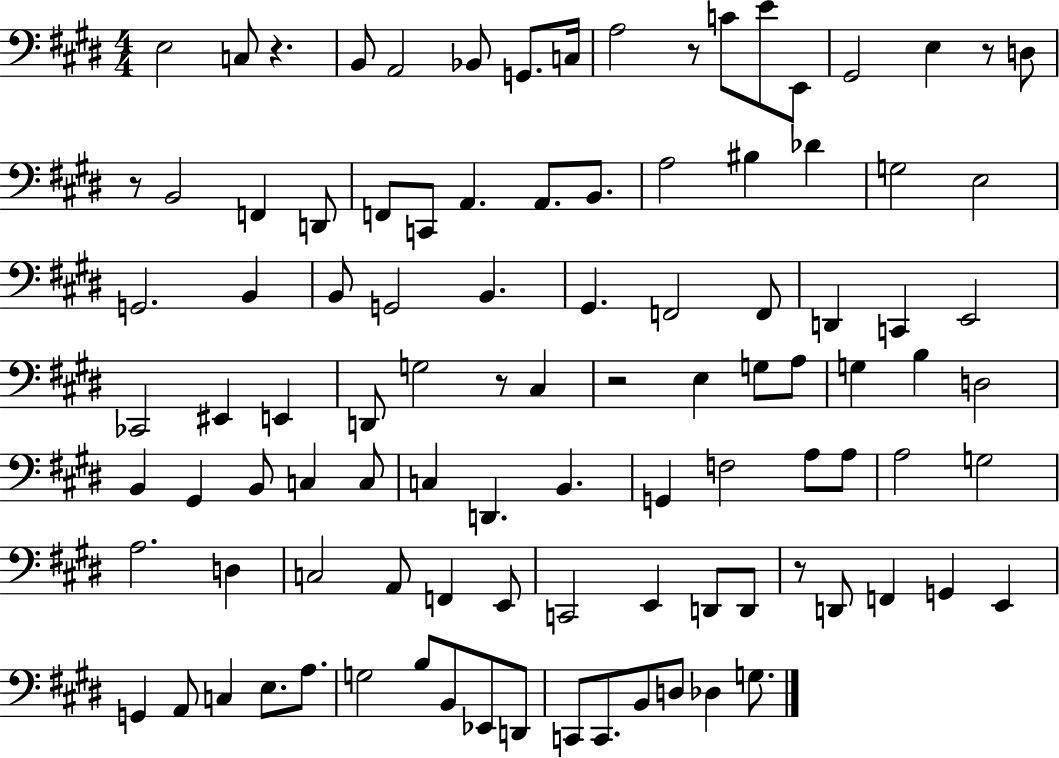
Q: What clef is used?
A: bass